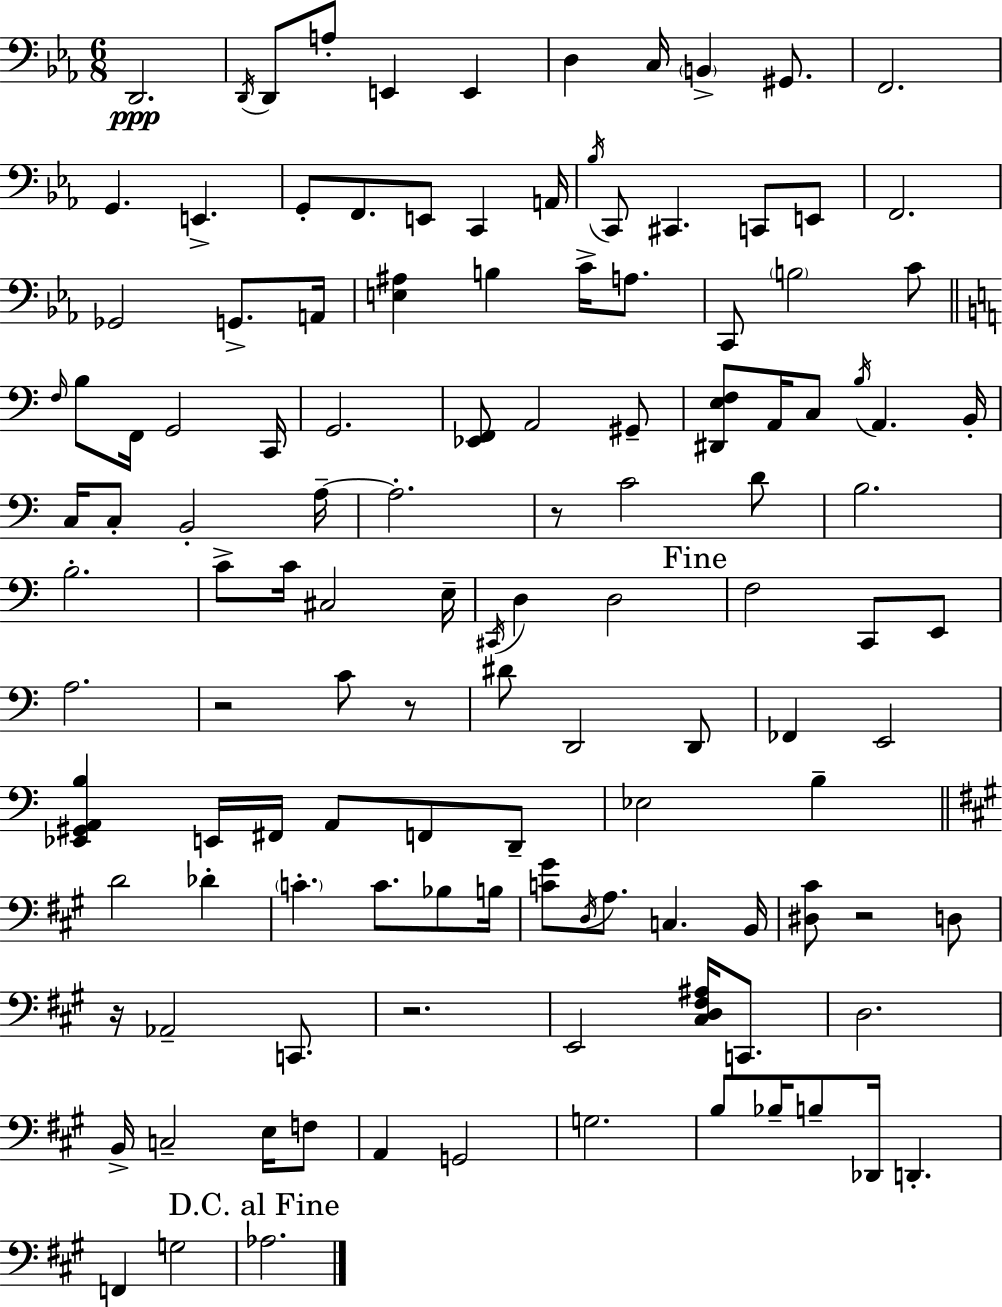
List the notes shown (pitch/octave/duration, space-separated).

D2/h. {D2/s} D2/e A3/e E2/q E2/q D3/q C3/s B2/q G#2/e. F2/h. G2/q. E2/q. G2/e F2/e. E2/e C2/q A2/s {Bb3/s} C2/e C#2/q. C2/e E2/e F2/h. Gb2/h G2/e. A2/s [E3,A#3]/q B3/q C4/s A3/e. C2/e B3/h C4/e {F3/s} B3/e F2/s G2/h C2/s G2/h. [Eb2,F2]/e A2/h G#2/e [D#2,E3,F3]/e A2/s C3/e {B3/s} A2/q. B2/s C3/s C3/e B2/h A3/s A3/h. R/e C4/h D4/e B3/h. B3/h. C4/e C4/s C#3/h E3/s {C#2/s} D3/q D3/h F3/h C2/e E2/e A3/h. R/h C4/e R/e D#4/e D2/h D2/e Fb2/q E2/h [Eb2,G#2,A2,B3]/q E2/s F#2/s A2/e F2/e D2/e Eb3/h B3/q D4/h Db4/q C4/q. C4/e. Bb3/e B3/s [C4,G#4]/e {D3/s} A3/e. C3/q. B2/s [D#3,C#4]/e R/h D3/e R/s Ab2/h C2/e. R/h. E2/h [C#3,D3,F#3,A#3]/s C2/e. D3/h. B2/s C3/h E3/s F3/e A2/q G2/h G3/h. B3/e Bb3/s B3/e Db2/s D2/q. F2/q G3/h Ab3/h.